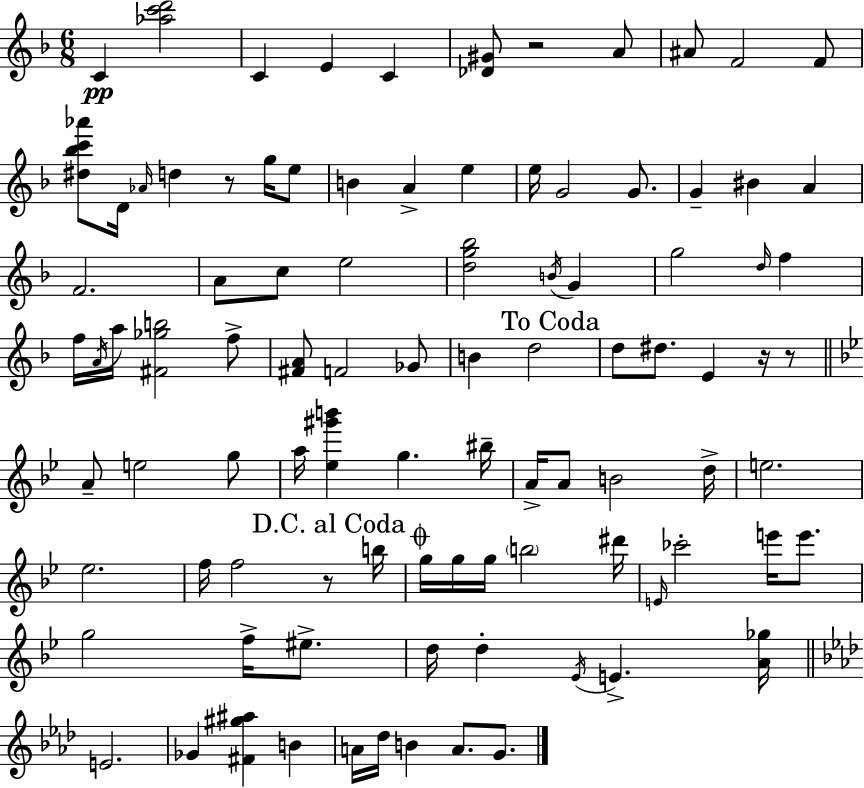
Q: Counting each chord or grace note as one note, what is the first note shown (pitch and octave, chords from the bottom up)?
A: C4